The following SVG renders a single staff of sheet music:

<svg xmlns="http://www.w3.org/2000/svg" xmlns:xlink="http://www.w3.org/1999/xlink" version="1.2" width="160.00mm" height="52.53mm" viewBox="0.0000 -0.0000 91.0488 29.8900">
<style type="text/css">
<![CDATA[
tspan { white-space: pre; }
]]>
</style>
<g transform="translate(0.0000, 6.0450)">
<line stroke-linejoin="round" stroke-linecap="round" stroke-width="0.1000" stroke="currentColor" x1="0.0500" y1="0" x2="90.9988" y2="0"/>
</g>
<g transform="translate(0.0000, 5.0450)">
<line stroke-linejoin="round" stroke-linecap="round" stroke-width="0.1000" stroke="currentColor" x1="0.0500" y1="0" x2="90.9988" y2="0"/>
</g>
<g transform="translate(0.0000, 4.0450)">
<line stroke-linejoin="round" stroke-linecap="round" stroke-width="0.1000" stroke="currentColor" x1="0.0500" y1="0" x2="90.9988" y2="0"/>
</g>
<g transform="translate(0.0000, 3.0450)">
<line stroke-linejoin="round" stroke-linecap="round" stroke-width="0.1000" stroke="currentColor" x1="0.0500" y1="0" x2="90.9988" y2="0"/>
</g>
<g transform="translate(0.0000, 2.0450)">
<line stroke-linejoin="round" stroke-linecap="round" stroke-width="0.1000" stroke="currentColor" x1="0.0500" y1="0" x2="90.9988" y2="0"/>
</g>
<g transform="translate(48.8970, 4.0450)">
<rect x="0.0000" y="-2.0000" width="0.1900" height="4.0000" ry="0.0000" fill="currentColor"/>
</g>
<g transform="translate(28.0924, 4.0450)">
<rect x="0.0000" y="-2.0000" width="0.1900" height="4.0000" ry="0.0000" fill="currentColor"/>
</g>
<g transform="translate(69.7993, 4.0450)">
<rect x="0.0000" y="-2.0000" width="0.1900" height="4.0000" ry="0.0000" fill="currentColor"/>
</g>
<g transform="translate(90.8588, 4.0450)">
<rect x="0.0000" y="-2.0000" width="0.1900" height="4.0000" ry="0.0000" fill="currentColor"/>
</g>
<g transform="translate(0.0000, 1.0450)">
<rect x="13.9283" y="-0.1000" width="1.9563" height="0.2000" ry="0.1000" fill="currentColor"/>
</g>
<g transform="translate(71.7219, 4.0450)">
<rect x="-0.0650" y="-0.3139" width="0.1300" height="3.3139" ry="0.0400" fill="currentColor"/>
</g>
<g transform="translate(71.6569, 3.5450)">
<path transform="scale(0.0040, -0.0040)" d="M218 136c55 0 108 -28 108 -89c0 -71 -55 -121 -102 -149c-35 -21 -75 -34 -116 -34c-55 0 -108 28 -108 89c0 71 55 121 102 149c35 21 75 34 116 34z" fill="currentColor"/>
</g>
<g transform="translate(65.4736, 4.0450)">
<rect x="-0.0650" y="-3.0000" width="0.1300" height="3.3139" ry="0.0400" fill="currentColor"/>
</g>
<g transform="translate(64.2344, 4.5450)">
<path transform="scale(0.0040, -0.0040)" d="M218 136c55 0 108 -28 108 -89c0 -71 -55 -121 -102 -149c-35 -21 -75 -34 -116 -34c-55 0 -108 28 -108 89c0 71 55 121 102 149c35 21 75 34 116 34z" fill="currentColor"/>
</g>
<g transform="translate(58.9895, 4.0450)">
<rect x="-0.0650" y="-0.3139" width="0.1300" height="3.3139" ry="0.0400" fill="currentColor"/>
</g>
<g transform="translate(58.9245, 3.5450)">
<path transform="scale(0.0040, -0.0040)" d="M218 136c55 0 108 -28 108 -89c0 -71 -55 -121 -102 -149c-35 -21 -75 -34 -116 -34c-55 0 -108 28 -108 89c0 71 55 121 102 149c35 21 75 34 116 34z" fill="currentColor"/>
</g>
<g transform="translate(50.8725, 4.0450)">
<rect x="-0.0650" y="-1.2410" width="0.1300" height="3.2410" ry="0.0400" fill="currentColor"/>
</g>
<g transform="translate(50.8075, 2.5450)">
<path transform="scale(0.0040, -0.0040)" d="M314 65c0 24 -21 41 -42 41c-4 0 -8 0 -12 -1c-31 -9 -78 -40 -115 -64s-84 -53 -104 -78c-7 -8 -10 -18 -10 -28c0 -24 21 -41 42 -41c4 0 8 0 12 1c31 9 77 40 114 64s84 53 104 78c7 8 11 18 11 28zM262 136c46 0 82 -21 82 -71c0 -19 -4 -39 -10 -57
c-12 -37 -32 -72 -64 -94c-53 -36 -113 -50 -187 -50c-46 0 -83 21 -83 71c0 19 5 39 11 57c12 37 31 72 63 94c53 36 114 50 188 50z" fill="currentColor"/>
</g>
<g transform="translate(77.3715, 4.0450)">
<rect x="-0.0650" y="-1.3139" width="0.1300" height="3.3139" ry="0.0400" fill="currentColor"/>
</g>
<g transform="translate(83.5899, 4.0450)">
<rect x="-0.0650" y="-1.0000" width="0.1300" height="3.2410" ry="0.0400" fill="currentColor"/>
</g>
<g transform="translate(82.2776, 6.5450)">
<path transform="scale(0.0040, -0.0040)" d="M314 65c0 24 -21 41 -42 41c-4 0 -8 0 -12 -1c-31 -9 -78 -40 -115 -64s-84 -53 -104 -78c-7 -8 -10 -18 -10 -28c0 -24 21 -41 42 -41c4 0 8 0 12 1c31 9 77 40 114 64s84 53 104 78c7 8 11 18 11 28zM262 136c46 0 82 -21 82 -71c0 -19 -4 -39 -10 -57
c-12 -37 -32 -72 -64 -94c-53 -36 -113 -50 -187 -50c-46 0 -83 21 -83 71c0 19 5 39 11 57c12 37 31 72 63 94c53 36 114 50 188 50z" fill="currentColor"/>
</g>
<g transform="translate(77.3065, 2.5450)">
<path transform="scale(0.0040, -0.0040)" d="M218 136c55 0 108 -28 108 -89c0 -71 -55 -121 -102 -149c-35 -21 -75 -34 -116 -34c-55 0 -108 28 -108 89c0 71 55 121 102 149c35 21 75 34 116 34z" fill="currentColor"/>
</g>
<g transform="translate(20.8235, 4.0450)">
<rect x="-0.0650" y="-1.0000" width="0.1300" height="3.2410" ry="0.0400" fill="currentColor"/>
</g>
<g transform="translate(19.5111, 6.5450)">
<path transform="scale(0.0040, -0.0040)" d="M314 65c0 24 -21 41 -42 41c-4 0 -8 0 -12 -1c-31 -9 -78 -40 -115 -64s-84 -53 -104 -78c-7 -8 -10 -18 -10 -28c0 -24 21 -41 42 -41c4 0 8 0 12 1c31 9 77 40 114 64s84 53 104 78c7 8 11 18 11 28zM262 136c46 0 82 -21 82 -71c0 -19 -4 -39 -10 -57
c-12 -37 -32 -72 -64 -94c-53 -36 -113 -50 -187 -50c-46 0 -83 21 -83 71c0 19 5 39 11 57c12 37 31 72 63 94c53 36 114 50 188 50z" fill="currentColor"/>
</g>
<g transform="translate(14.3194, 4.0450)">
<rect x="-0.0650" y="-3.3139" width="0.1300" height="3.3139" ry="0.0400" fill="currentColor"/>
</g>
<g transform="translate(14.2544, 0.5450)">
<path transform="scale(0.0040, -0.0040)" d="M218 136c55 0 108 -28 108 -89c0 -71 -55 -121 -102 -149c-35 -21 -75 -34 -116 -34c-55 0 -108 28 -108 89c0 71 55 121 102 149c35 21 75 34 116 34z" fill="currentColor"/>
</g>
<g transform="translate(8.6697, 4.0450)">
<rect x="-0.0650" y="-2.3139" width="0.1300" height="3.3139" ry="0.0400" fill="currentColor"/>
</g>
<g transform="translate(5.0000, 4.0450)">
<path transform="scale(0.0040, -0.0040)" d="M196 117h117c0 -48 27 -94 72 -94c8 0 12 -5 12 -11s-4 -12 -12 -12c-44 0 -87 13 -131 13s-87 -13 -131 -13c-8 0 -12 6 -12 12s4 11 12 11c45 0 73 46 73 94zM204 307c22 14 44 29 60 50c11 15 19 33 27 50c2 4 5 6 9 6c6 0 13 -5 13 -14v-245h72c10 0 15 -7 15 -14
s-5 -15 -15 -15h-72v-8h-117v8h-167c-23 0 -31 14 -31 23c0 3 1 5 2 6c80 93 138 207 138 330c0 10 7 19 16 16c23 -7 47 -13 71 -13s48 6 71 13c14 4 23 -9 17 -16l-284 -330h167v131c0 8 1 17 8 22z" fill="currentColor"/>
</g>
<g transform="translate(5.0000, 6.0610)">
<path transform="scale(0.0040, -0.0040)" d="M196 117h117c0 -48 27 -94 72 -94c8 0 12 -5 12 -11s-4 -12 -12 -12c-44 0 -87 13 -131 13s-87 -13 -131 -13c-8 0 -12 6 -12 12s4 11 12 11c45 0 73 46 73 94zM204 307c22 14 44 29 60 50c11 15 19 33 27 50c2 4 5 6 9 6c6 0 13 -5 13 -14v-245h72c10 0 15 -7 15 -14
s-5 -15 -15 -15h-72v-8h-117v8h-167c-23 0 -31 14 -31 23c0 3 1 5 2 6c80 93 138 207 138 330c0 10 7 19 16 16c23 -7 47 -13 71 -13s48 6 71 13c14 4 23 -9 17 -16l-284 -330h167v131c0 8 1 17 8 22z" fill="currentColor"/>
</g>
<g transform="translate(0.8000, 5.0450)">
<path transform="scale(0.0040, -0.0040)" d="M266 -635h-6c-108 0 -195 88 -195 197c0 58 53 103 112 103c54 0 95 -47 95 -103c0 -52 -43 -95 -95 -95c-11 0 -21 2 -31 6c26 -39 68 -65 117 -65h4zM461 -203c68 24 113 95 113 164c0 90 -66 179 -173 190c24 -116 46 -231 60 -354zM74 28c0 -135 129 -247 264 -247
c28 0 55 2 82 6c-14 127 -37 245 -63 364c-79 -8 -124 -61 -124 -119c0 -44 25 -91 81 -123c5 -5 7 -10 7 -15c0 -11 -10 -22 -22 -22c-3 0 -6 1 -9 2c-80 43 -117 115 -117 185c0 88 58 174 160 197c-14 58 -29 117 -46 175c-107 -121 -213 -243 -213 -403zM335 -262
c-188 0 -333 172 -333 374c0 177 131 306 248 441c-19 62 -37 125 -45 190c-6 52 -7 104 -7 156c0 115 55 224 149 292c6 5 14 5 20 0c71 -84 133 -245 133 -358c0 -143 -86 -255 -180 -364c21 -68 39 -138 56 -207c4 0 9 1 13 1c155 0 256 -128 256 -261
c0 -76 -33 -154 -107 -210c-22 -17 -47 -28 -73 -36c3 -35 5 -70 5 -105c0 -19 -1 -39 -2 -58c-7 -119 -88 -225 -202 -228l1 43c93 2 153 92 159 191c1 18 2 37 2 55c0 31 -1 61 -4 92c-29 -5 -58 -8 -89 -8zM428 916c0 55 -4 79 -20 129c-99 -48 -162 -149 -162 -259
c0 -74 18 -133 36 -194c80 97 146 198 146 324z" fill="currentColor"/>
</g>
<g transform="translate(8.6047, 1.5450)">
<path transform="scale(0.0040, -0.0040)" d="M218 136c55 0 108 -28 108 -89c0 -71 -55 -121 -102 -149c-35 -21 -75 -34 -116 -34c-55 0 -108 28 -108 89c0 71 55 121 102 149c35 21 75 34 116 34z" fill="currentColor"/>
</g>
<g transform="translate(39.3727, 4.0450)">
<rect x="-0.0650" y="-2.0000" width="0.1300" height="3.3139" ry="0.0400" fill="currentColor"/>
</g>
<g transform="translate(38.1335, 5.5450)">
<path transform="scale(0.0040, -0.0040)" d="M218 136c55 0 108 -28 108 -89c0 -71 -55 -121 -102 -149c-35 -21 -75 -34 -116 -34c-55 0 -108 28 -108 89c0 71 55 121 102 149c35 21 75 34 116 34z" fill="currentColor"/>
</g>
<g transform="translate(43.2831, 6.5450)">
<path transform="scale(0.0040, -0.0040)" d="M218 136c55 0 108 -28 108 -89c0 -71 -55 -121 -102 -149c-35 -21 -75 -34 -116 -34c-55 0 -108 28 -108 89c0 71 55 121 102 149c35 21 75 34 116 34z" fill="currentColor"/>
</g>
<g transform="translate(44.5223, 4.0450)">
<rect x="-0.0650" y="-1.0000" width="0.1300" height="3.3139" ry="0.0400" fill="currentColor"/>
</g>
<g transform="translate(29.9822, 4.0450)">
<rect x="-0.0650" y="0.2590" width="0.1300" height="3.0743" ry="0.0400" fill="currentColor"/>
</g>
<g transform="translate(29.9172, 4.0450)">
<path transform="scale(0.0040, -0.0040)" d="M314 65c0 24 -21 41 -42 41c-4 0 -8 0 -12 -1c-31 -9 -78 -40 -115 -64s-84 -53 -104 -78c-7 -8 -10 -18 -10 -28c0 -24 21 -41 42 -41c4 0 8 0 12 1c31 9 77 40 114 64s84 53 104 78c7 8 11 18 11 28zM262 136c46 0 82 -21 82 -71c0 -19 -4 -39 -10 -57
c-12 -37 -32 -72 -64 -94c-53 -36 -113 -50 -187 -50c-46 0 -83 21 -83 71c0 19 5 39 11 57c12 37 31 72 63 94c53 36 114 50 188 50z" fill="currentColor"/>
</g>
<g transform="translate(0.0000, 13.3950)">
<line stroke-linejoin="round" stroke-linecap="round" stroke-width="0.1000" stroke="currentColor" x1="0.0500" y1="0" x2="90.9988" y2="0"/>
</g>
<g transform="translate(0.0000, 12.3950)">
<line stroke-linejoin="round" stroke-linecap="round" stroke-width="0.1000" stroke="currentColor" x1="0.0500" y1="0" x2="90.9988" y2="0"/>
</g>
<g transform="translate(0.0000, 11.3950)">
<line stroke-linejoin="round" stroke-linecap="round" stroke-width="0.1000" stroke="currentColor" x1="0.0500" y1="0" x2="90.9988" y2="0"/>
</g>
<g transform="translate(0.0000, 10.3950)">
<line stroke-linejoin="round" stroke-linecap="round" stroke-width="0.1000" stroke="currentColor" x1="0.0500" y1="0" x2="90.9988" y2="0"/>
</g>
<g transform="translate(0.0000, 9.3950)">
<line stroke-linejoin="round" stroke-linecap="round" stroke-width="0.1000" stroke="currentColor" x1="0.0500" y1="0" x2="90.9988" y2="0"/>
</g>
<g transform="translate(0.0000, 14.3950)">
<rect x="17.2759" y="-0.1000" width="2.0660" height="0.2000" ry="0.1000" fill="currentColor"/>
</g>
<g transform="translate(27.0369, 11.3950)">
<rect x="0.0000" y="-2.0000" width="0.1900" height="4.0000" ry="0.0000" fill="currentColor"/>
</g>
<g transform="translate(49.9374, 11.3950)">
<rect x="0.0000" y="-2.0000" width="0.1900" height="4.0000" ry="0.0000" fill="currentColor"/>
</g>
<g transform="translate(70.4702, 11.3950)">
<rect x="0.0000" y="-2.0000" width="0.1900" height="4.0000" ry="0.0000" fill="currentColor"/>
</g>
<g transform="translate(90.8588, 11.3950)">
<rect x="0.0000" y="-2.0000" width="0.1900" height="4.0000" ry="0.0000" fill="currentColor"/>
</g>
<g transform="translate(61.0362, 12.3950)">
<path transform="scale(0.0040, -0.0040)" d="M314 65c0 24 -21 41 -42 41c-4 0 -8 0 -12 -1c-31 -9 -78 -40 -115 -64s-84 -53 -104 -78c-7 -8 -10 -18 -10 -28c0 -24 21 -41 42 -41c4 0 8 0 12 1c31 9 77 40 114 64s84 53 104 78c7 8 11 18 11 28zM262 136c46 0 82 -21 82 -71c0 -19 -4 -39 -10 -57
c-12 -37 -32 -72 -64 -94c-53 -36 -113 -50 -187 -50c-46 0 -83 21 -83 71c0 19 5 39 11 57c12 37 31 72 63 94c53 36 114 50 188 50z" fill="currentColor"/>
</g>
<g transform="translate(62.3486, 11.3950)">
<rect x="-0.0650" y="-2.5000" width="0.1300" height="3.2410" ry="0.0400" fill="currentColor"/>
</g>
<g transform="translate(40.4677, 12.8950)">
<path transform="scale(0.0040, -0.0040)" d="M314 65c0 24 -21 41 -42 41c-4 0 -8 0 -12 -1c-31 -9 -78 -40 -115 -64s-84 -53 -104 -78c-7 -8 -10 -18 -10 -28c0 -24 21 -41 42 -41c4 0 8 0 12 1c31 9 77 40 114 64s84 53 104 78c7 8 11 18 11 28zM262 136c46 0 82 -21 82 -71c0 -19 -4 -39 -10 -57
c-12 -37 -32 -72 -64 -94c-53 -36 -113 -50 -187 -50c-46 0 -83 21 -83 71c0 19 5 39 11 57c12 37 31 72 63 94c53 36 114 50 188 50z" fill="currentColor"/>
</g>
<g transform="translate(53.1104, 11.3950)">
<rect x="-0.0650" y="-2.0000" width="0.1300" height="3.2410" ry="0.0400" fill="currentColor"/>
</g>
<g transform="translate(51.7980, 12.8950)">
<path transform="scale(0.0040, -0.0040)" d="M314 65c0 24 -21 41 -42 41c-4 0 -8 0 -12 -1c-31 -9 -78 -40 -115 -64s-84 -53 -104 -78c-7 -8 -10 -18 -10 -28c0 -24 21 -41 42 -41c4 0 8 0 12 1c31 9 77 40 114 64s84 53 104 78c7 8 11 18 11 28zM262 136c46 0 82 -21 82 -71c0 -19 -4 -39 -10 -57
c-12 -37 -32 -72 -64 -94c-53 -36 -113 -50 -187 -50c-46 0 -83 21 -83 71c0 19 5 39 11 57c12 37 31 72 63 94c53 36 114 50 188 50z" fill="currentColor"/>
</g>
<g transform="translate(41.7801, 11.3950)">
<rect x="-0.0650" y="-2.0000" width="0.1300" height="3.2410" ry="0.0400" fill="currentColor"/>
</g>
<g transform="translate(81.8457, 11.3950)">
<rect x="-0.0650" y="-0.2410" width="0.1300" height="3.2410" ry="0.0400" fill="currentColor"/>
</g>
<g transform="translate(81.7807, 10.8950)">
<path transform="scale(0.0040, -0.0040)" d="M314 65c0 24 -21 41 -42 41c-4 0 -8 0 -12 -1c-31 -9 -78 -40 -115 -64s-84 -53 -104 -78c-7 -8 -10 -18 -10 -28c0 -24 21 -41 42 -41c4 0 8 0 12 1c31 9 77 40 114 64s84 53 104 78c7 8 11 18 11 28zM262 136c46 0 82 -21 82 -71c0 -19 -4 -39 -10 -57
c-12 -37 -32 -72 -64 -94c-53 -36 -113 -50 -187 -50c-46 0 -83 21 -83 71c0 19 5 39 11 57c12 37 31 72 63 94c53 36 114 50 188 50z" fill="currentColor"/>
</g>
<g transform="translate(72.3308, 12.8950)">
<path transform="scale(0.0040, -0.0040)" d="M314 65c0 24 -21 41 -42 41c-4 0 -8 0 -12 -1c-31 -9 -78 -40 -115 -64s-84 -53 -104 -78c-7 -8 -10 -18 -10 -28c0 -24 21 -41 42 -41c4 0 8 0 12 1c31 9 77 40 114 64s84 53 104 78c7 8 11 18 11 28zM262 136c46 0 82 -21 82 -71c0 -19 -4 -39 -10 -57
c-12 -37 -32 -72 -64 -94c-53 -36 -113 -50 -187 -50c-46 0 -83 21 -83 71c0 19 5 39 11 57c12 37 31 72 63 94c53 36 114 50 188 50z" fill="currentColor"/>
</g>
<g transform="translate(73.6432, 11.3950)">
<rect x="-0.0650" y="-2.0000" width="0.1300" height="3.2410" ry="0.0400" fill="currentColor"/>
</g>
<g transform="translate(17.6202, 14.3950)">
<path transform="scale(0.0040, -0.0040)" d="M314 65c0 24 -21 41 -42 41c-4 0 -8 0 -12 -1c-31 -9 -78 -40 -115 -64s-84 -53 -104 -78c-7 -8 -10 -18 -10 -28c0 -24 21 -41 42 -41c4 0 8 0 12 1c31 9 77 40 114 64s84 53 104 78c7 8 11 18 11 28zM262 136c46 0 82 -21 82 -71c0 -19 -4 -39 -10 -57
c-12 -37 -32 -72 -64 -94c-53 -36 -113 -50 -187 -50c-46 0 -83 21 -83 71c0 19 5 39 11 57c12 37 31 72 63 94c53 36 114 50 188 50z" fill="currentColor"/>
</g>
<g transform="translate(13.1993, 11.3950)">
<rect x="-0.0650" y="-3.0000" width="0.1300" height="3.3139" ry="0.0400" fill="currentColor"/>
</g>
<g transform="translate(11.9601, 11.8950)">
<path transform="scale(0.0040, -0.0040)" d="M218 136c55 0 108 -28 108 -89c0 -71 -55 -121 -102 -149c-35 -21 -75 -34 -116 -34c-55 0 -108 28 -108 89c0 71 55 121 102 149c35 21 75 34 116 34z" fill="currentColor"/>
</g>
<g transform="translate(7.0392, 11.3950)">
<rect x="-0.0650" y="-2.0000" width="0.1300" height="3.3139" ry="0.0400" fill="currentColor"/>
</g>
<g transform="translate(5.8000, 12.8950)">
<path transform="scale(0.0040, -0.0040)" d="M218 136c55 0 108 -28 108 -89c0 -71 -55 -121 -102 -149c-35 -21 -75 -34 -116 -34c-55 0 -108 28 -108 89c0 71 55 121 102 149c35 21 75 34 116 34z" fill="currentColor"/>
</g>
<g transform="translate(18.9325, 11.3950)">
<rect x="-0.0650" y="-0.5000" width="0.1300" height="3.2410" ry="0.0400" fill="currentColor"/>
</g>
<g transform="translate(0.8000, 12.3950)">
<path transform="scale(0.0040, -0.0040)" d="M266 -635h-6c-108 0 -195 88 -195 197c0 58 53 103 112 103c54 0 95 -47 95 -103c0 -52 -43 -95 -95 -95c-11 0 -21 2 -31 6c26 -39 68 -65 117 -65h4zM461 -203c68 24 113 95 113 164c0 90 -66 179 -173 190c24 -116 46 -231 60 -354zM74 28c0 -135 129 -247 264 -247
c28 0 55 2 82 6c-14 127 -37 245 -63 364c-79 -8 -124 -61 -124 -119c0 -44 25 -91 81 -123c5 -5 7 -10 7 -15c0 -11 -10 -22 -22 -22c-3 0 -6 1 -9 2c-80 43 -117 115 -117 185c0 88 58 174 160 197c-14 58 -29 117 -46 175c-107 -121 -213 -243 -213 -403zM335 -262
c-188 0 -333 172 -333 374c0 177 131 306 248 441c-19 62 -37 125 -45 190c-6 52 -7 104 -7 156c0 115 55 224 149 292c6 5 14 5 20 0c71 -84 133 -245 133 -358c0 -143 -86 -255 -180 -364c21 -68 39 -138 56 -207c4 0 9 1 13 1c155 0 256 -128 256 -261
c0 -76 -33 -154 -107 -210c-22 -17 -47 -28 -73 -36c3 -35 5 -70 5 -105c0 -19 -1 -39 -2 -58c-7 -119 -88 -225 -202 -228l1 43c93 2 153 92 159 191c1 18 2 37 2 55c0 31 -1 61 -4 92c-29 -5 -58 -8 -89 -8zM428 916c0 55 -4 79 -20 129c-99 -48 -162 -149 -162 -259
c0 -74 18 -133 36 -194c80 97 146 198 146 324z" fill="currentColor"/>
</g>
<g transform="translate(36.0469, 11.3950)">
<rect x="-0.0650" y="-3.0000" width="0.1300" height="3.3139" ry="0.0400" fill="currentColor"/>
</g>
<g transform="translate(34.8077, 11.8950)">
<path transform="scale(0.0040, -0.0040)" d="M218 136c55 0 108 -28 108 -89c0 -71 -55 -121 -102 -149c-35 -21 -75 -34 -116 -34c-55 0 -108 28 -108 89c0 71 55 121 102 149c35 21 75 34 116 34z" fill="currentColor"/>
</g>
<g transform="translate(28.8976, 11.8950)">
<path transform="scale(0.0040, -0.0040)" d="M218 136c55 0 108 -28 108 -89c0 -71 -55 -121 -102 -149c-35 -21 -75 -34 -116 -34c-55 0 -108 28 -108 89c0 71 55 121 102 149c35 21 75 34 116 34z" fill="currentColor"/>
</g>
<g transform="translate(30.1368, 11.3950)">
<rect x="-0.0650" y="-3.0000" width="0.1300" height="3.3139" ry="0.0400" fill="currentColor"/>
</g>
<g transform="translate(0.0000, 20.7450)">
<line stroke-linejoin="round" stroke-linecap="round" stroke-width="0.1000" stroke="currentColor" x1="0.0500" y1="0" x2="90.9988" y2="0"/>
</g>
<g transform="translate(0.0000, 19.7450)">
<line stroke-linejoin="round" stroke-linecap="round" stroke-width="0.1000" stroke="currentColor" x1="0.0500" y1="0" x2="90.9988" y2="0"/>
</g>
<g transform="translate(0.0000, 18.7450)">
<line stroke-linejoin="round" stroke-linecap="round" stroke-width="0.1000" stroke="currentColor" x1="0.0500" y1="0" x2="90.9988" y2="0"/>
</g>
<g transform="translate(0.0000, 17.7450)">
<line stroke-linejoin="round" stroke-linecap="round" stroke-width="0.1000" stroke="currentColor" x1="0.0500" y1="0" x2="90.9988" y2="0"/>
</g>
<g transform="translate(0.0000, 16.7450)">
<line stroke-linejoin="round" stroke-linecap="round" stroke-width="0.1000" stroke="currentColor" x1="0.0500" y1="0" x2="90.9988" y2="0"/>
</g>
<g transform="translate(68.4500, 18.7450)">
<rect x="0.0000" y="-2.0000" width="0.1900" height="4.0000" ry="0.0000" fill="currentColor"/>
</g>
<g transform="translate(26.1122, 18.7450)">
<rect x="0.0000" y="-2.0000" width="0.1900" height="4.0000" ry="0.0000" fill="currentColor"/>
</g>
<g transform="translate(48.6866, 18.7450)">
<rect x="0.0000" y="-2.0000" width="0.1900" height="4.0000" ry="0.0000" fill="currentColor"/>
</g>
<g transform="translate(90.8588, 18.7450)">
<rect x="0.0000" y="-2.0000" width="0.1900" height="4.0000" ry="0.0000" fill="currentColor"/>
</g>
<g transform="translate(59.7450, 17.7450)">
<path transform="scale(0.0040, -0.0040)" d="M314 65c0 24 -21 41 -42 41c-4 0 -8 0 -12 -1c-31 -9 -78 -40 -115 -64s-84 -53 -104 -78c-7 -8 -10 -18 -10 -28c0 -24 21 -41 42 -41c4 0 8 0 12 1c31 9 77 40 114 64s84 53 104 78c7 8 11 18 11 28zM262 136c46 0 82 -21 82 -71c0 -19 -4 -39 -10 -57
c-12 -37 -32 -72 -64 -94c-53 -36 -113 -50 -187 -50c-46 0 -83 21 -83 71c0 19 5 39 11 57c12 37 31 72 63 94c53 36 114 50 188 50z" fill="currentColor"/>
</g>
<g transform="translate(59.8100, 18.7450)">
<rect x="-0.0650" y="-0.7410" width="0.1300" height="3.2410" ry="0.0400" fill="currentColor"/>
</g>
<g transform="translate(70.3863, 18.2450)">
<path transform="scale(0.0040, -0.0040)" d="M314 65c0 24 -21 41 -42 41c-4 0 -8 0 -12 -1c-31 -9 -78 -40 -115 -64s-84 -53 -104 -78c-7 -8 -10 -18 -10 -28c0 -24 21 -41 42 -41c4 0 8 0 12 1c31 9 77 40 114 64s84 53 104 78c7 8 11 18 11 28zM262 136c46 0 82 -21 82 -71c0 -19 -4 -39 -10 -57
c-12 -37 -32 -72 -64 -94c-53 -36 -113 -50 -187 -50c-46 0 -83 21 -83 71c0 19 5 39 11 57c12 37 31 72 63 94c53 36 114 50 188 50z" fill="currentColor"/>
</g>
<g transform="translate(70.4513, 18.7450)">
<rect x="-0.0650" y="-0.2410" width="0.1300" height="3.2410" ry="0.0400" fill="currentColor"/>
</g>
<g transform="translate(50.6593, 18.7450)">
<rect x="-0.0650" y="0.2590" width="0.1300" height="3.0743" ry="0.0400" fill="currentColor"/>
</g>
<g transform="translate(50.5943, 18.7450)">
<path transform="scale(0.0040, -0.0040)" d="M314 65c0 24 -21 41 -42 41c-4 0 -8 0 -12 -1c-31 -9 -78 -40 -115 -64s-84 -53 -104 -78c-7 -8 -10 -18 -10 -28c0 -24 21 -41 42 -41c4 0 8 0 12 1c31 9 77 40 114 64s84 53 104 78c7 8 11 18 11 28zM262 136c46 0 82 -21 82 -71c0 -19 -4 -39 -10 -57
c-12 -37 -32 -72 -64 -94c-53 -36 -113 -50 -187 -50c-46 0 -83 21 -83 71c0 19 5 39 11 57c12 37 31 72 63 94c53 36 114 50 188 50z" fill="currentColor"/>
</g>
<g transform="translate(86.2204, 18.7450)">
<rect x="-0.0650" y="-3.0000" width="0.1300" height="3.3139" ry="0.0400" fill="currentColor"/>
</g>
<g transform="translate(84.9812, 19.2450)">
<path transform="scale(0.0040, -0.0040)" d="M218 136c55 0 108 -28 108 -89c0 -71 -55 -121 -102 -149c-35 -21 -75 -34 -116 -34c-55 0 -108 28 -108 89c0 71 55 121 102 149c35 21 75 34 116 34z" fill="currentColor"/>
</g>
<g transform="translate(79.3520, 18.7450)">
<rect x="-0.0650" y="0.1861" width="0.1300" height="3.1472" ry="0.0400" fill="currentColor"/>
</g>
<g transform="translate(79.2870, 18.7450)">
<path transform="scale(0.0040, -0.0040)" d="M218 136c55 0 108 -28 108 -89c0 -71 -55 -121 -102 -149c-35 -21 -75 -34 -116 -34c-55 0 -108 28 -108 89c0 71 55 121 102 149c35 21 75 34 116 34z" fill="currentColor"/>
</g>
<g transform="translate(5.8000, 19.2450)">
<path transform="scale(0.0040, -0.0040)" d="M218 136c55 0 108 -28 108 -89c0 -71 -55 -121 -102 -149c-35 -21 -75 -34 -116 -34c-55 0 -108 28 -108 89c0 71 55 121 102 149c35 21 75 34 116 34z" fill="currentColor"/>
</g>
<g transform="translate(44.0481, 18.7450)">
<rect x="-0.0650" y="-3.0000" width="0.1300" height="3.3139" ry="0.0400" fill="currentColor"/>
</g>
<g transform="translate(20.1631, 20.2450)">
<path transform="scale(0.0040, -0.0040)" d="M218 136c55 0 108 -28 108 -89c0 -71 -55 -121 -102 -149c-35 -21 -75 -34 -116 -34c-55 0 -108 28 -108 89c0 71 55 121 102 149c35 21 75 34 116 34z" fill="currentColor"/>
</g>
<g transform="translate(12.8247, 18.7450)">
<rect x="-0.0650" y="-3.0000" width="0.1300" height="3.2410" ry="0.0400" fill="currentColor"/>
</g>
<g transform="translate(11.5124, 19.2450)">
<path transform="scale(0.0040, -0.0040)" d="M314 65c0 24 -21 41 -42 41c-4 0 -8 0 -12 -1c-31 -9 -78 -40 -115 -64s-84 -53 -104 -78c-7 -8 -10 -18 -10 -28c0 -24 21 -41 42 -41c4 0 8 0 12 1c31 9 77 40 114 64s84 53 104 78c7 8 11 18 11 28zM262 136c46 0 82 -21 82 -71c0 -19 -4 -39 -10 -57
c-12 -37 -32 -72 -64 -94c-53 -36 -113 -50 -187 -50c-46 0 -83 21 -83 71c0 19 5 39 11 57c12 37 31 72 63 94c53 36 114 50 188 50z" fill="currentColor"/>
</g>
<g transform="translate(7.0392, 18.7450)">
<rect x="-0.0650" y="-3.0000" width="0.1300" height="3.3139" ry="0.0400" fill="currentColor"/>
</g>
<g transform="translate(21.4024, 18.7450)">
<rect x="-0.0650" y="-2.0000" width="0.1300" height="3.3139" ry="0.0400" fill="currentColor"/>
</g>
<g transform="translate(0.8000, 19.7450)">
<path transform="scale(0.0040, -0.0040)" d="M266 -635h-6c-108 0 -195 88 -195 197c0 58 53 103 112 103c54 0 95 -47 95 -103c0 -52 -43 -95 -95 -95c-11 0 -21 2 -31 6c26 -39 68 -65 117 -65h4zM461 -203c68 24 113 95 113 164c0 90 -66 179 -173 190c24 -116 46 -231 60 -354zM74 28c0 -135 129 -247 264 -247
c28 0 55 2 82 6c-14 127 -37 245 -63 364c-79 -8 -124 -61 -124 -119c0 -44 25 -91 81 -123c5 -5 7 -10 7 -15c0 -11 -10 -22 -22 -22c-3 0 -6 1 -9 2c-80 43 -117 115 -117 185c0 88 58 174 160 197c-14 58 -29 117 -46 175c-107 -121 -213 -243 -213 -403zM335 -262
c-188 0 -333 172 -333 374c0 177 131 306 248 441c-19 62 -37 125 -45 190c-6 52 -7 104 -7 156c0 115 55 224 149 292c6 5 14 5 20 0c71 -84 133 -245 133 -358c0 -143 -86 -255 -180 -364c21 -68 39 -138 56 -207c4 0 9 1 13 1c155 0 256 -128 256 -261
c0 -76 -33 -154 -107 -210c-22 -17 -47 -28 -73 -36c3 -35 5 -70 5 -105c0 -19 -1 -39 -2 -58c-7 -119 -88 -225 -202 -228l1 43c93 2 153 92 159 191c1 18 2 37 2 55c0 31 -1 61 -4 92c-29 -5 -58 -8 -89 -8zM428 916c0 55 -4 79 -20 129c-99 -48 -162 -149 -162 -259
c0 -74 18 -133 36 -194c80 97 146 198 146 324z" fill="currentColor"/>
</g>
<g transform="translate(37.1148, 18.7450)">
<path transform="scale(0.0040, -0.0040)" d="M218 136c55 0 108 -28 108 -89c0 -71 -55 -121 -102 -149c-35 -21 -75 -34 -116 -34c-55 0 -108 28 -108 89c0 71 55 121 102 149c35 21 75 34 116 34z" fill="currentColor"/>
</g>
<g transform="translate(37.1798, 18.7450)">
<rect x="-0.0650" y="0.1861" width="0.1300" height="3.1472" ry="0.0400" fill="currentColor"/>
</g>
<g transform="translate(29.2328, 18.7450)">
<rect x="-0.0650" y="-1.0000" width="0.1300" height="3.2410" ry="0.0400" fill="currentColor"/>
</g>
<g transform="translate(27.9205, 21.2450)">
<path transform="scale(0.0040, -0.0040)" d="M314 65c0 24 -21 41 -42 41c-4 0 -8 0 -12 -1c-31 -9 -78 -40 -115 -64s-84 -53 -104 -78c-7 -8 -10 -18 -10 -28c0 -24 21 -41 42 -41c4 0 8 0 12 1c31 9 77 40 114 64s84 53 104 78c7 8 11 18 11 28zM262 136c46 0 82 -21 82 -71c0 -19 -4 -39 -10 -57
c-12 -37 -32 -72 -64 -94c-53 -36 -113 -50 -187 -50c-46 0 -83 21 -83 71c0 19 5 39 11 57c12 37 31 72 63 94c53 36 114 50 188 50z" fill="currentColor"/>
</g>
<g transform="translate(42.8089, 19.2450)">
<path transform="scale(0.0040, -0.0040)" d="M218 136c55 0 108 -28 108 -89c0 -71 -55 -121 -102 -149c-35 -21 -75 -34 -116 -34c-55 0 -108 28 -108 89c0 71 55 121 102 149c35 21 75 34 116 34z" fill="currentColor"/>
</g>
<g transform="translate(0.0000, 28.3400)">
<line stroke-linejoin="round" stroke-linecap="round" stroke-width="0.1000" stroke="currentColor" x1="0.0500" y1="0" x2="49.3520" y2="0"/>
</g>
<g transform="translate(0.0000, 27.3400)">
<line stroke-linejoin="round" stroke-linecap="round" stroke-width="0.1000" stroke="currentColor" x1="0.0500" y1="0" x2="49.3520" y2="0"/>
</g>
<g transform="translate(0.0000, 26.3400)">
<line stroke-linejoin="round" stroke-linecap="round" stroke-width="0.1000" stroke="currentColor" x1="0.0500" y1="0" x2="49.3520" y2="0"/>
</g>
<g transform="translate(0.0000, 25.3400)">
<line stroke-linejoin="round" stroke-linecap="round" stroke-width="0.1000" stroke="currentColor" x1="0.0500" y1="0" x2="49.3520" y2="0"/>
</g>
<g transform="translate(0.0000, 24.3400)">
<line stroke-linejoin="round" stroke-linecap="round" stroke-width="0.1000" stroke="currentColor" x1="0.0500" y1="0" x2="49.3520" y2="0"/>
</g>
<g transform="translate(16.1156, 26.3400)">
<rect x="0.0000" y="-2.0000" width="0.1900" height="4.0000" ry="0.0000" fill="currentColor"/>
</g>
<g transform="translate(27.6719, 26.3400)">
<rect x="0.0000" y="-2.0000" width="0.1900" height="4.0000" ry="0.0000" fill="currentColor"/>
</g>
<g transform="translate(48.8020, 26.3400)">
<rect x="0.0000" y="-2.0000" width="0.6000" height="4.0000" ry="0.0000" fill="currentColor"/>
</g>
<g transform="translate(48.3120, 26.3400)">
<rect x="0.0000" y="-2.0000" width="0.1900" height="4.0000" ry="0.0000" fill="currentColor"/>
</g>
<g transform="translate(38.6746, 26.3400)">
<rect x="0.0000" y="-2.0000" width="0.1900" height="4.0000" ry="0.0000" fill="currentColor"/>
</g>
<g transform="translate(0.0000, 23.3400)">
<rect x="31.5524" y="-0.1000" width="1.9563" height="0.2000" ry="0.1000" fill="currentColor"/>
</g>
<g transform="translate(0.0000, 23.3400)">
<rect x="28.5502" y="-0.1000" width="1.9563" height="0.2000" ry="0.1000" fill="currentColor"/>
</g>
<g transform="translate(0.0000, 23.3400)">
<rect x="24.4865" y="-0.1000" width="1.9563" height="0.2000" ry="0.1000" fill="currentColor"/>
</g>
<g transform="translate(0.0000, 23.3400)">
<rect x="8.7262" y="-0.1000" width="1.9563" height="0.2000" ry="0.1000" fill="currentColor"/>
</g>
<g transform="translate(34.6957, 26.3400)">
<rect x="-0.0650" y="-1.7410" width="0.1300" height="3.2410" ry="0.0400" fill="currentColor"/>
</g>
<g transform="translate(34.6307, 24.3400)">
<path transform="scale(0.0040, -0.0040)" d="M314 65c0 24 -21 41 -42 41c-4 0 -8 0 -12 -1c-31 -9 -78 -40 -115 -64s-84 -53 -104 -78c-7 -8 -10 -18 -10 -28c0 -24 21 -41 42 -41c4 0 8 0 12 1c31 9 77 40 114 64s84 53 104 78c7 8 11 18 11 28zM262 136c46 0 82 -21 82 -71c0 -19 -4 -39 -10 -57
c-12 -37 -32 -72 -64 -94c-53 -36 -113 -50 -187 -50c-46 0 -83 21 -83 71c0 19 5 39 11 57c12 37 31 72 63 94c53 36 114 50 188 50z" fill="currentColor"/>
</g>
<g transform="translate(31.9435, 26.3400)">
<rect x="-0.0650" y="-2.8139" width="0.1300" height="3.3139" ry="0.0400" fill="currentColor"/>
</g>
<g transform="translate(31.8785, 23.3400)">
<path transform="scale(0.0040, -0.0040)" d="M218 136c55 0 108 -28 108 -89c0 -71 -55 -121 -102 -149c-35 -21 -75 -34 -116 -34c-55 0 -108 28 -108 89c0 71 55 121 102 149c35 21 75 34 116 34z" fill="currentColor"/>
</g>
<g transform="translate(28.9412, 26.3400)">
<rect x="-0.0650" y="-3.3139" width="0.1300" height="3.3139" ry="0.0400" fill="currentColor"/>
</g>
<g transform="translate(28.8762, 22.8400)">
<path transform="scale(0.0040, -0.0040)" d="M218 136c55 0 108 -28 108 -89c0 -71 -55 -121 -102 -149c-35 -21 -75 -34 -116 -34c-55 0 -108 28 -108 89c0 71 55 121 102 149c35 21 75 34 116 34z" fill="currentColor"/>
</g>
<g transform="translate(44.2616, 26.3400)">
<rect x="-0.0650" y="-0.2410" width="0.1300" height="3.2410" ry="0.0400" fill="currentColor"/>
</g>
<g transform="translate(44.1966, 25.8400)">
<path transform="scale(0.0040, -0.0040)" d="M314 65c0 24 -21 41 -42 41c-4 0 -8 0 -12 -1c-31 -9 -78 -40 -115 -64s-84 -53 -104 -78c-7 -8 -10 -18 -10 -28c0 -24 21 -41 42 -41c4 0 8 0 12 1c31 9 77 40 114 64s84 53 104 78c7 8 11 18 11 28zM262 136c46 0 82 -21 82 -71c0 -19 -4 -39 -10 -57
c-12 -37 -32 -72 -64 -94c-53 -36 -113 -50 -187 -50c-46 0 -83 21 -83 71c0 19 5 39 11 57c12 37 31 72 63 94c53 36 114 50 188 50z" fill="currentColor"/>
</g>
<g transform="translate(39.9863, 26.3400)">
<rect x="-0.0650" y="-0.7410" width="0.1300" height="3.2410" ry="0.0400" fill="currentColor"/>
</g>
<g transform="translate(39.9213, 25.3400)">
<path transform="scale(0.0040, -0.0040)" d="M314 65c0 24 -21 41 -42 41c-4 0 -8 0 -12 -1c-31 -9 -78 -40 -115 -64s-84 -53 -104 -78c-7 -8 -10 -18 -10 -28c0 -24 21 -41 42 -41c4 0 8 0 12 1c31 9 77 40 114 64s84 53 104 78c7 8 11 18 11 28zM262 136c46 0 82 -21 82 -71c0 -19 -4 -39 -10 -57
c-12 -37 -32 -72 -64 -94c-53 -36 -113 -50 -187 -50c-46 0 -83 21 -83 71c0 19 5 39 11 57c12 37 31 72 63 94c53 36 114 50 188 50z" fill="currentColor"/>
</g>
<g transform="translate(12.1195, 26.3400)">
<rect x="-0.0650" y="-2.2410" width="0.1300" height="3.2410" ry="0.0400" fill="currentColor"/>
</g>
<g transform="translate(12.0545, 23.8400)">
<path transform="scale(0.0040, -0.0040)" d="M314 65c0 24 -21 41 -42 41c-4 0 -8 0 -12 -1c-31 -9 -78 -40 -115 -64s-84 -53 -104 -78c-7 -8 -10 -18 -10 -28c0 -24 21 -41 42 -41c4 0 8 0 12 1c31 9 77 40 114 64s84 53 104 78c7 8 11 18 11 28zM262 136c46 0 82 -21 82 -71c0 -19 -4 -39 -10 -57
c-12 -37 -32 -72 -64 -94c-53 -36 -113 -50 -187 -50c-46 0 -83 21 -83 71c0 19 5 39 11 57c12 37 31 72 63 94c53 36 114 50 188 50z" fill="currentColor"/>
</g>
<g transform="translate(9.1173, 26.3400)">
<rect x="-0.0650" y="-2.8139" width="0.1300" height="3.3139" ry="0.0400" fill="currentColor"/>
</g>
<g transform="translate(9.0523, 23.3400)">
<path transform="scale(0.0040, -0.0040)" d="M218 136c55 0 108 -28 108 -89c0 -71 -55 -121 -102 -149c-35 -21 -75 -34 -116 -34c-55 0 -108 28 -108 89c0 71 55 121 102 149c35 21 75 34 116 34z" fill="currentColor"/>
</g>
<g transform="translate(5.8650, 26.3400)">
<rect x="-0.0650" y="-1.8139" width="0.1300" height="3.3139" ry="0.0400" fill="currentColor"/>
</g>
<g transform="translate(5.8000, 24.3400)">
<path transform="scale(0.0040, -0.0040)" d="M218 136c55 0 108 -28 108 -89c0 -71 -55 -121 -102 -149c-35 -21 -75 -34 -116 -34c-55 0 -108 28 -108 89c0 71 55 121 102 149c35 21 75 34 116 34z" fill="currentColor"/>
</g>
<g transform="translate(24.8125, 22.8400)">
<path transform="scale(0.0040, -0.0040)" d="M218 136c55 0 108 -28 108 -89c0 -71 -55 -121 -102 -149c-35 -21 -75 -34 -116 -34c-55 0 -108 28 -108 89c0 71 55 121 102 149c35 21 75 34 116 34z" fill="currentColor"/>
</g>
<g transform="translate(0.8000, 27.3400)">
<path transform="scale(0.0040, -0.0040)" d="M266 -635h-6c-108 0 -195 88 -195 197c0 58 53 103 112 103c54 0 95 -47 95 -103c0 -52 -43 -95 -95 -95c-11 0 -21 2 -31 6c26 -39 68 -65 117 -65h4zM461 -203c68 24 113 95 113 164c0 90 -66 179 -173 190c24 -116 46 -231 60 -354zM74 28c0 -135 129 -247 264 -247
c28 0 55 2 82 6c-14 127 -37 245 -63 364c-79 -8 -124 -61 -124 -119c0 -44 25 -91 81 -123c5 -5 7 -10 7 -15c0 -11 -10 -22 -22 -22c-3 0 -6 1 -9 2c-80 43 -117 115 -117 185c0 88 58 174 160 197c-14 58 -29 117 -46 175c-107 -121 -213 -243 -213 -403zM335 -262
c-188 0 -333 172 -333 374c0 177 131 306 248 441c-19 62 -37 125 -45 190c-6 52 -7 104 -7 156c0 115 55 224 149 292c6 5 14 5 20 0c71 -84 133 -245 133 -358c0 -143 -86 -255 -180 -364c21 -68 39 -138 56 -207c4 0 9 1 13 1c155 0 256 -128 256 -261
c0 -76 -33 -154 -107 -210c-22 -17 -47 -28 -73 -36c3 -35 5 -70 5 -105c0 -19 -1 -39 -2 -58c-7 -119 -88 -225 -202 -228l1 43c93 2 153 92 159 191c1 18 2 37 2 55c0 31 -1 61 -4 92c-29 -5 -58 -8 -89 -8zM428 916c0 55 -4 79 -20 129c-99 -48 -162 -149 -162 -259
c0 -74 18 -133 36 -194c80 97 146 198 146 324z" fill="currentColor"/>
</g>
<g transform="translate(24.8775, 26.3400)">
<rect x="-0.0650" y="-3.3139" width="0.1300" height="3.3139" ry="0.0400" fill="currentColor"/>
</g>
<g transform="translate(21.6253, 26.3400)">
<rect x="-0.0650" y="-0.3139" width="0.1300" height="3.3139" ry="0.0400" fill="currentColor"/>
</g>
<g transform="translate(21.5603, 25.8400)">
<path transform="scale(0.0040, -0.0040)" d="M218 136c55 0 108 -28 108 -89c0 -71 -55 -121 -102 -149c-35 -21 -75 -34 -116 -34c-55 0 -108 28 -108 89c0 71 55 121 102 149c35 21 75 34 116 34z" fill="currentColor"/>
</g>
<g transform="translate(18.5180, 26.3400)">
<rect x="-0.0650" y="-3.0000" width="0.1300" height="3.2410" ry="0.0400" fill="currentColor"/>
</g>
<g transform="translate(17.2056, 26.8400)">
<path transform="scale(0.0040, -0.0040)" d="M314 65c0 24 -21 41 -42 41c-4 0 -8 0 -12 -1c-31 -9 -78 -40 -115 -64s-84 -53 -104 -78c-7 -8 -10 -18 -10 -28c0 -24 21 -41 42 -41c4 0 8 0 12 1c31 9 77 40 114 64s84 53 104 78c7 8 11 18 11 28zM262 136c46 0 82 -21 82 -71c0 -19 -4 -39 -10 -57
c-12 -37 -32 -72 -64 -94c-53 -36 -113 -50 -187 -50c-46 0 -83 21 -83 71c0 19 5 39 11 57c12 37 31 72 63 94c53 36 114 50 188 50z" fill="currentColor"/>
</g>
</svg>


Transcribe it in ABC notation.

X:1
T:
M:4/4
L:1/8
K:C
g2 b2 D4 | B4 F2 D2 | e4 c2 A2 | c2 e2 D4 |
F2 A2 C4 | A2 A2 F4 | F4 G4 | F4 c4 |
A2 A4 F2 | D4 B2 A2 | B4 d4 | c4 B2 A2 |
f2 a2 g4 | A4 c2 b2 | b2 a2 f4 | d4 c4 |]